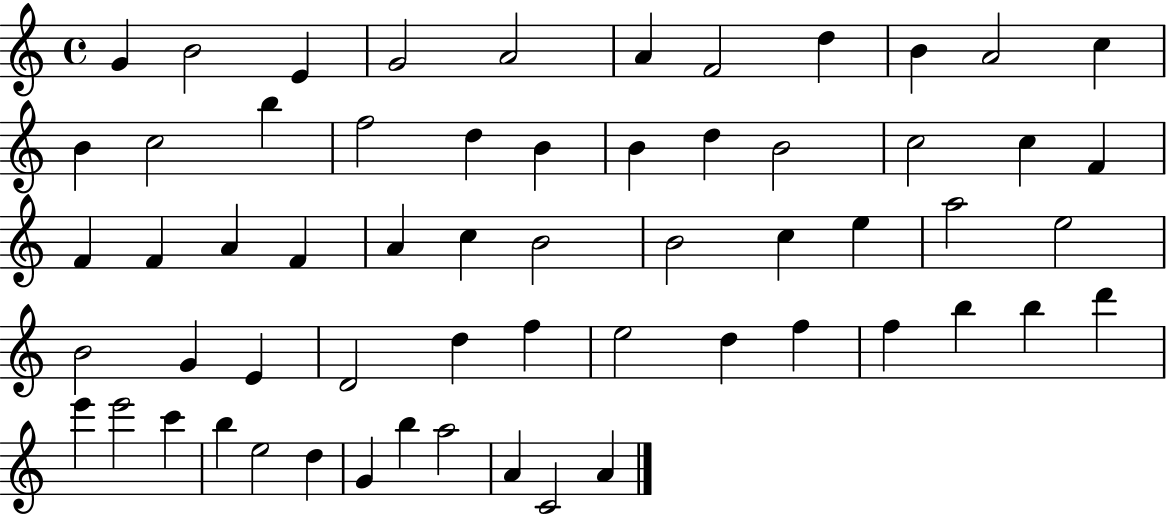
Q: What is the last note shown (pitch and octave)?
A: A4